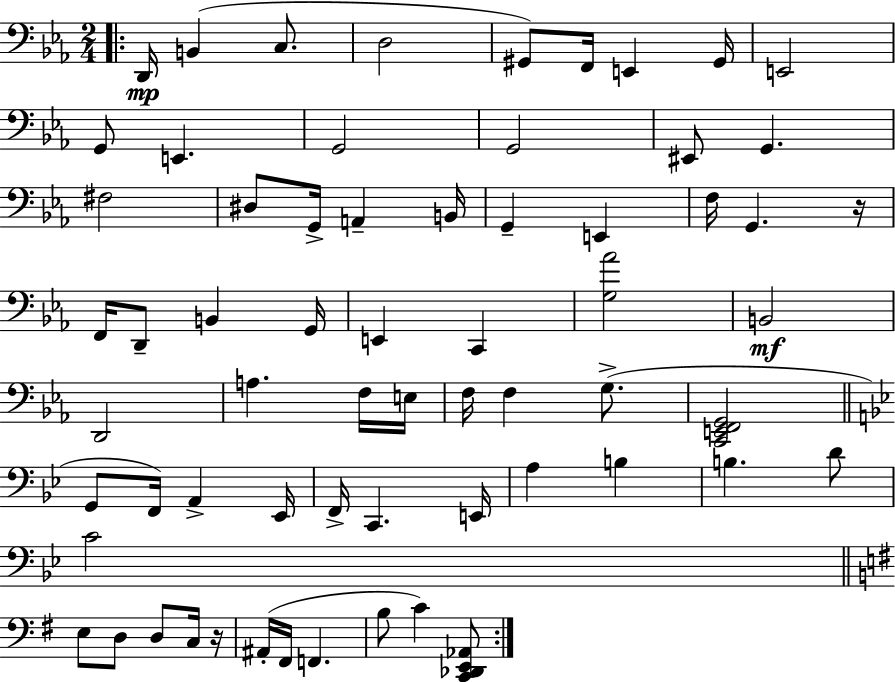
{
  \clef bass
  \numericTimeSignature
  \time 2/4
  \key c \minor
  \repeat volta 2 { \bar ".|:" d,16\mp b,4( c8. | d2 | gis,8) f,16 e,4 gis,16 | e,2 | \break g,8 e,4. | g,2 | g,2 | eis,8 g,4. | \break fis2 | dis8 g,16-> a,4-- b,16 | g,4-- e,4 | f16 g,4. r16 | \break f,16 d,8-- b,4 g,16 | e,4 c,4 | <g aes'>2 | b,2\mf | \break d,2 | a4. f16 e16 | f16 f4 g8.->( | <c, e, f, g,>2 | \break \bar "||" \break \key g \minor g,8 f,16) a,4-> ees,16 | f,16-> c,4. e,16 | a4 b4 | b4. d'8 | \break c'2 | \bar "||" \break \key g \major e8 d8 d8 c16 r16 | ais,16-.( fis,16 f,4. | b8 c'4) <c, des, e, aes,>8 | }
}